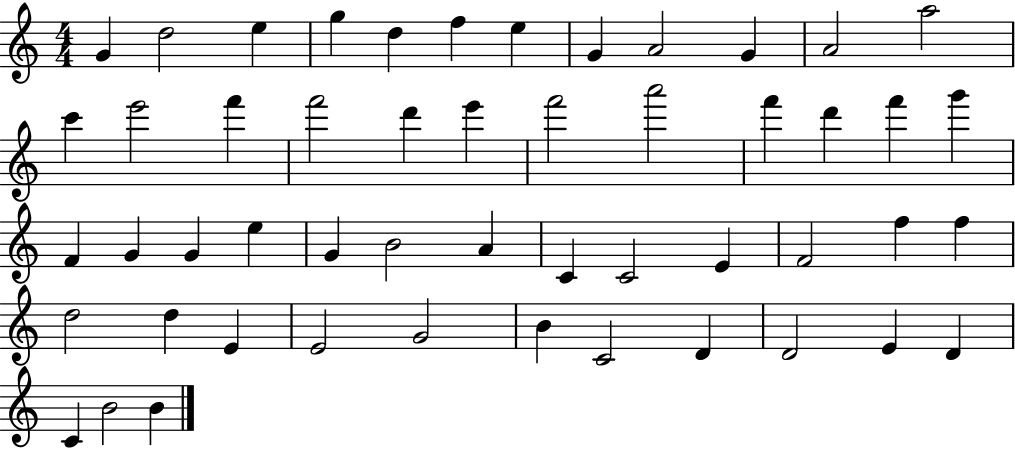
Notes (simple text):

G4/q D5/h E5/q G5/q D5/q F5/q E5/q G4/q A4/h G4/q A4/h A5/h C6/q E6/h F6/q F6/h D6/q E6/q F6/h A6/h F6/q D6/q F6/q G6/q F4/q G4/q G4/q E5/q G4/q B4/h A4/q C4/q C4/h E4/q F4/h F5/q F5/q D5/h D5/q E4/q E4/h G4/h B4/q C4/h D4/q D4/h E4/q D4/q C4/q B4/h B4/q